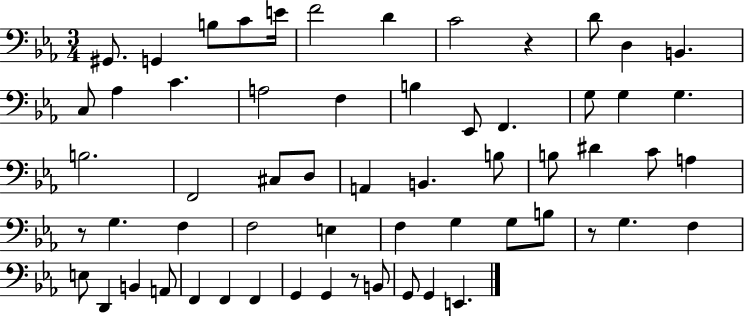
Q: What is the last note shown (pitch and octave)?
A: E2